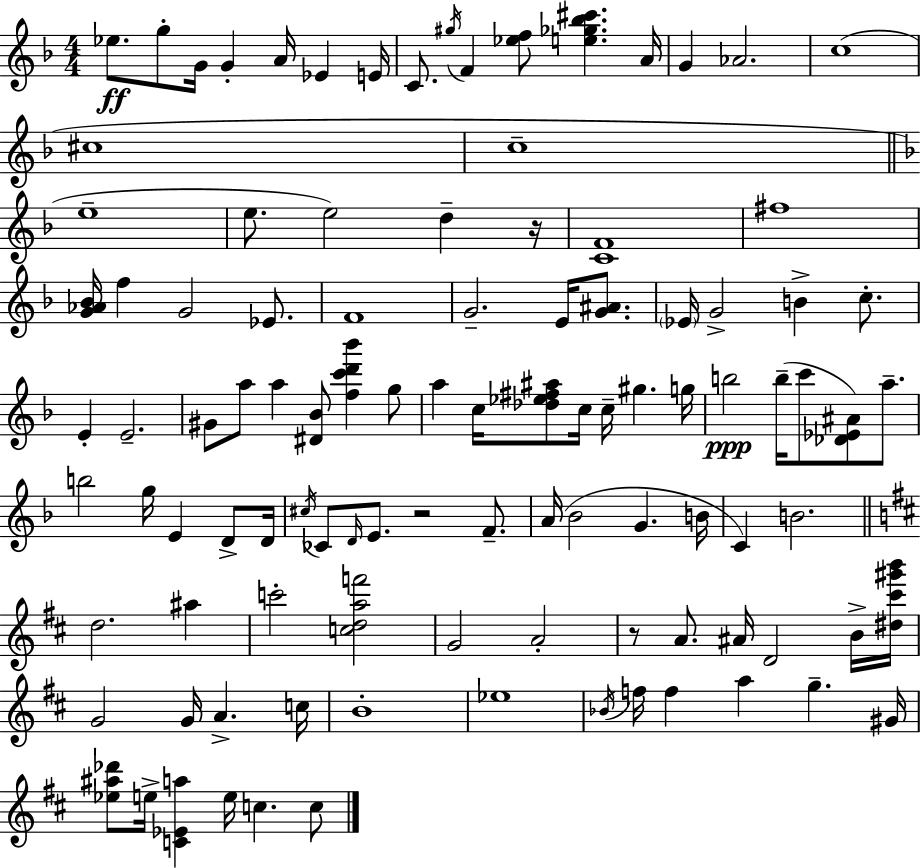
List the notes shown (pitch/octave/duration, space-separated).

Eb5/e. G5/e G4/s G4/q A4/s Eb4/q E4/s C4/e. {G#5/s} F4/q [Eb5,F5]/e [E5,Gb5,Bb5,C#6]/q. A4/s G4/q Ab4/h. C5/w C#5/w C5/w E5/w E5/e. E5/h D5/q R/s [C4,F4]/w F#5/w [G4,Ab4,Bb4]/s F5/q G4/h Eb4/e. F4/w G4/h. E4/s [G4,A#4]/e. Eb4/s G4/h B4/q C5/e. E4/q E4/h. G#4/e A5/e A5/q [D#4,Bb4]/e [F5,C6,D6,Bb6]/q G5/e A5/q C5/s [Db5,Eb5,F#5,A#5]/e C5/s C5/s G#5/q. G5/s B5/h B5/s C6/e [Db4,Eb4,A#4]/e A5/e. B5/h G5/s E4/q D4/e D4/s {C#5/s} Cb4/e {D4/s} E4/e. R/h F4/e. A4/s Bb4/h G4/q. B4/s C4/q B4/h. D5/h. A#5/q C6/h [C5,D5,A5,F6]/h G4/h A4/h R/e A4/e. A#4/s D4/h B4/s [D#5,C#6,G#6,B6]/s G4/h G4/s A4/q. C5/s B4/w Eb5/w {Bb4/s} F5/s F5/q A5/q G5/q. G#4/s [Eb5,A#5,Db6]/e E5/s [C4,Eb4,A5]/q E5/s C5/q. C5/e